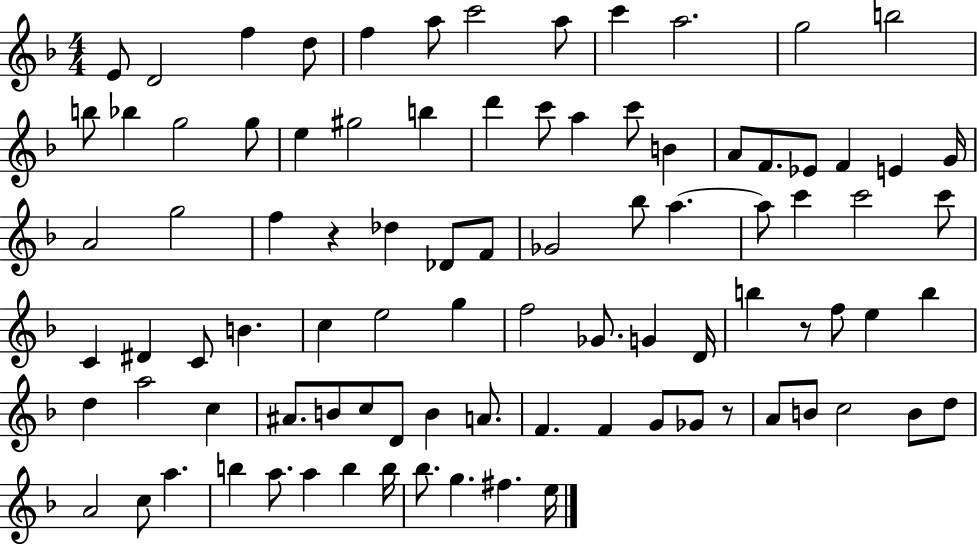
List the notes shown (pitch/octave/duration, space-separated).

E4/e D4/h F5/q D5/e F5/q A5/e C6/h A5/e C6/q A5/h. G5/h B5/h B5/e Bb5/q G5/h G5/e E5/q G#5/h B5/q D6/q C6/e A5/q C6/e B4/q A4/e F4/e. Eb4/e F4/q E4/q G4/s A4/h G5/h F5/q R/q Db5/q Db4/e F4/e Gb4/h Bb5/e A5/q. A5/e C6/q C6/h C6/e C4/q D#4/q C4/e B4/q. C5/q E5/h G5/q F5/h Gb4/e. G4/q D4/s B5/q R/e F5/e E5/q B5/q D5/q A5/h C5/q A#4/e. B4/e C5/e D4/e B4/q A4/e. F4/q. F4/q G4/e Gb4/e R/e A4/e B4/e C5/h B4/e D5/e A4/h C5/e A5/q. B5/q A5/e. A5/q B5/q B5/s Bb5/e. G5/q. F#5/q. E5/s